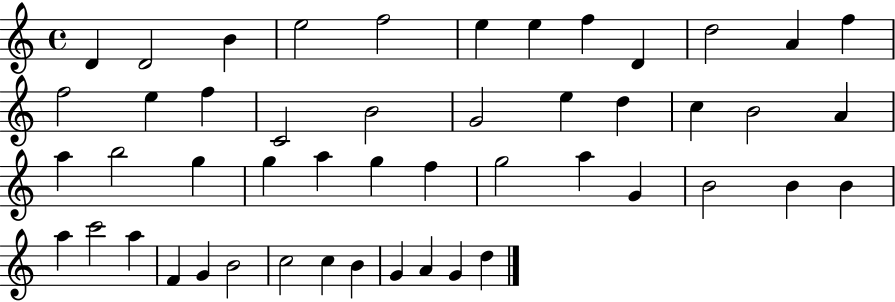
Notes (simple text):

D4/q D4/h B4/q E5/h F5/h E5/q E5/q F5/q D4/q D5/h A4/q F5/q F5/h E5/q F5/q C4/h B4/h G4/h E5/q D5/q C5/q B4/h A4/q A5/q B5/h G5/q G5/q A5/q G5/q F5/q G5/h A5/q G4/q B4/h B4/q B4/q A5/q C6/h A5/q F4/q G4/q B4/h C5/h C5/q B4/q G4/q A4/q G4/q D5/q